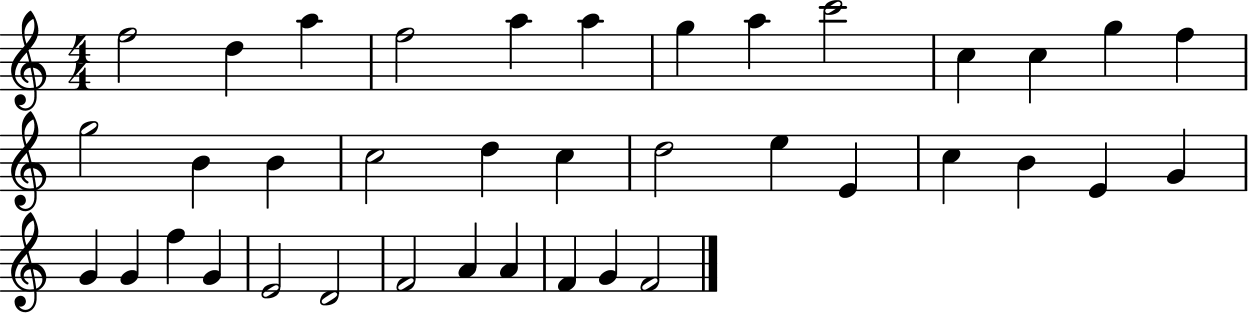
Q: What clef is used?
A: treble